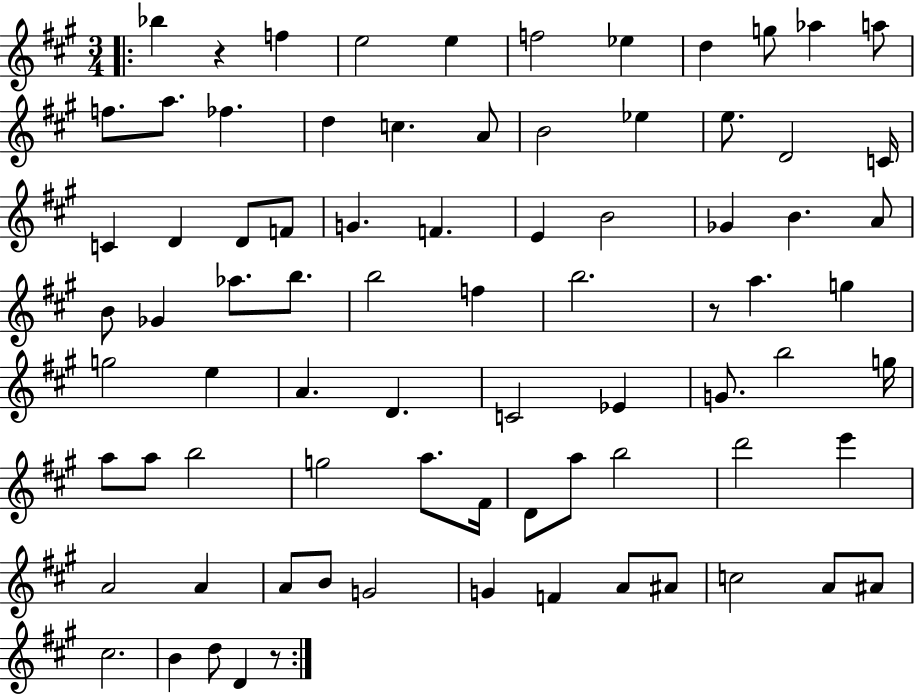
Bb5/q R/q F5/q E5/h E5/q F5/h Eb5/q D5/q G5/e Ab5/q A5/e F5/e. A5/e. Fb5/q. D5/q C5/q. A4/e B4/h Eb5/q E5/e. D4/h C4/s C4/q D4/q D4/e F4/e G4/q. F4/q. E4/q B4/h Gb4/q B4/q. A4/e B4/e Gb4/q Ab5/e. B5/e. B5/h F5/q B5/h. R/e A5/q. G5/q G5/h E5/q A4/q. D4/q. C4/h Eb4/q G4/e. B5/h G5/s A5/e A5/e B5/h G5/h A5/e. F#4/s D4/e A5/e B5/h D6/h E6/q A4/h A4/q A4/e B4/e G4/h G4/q F4/q A4/e A#4/e C5/h A4/e A#4/e C#5/h. B4/q D5/e D4/q R/e